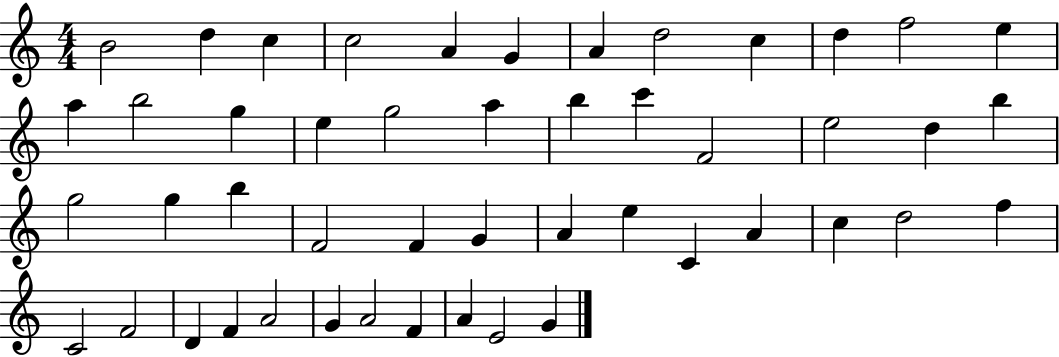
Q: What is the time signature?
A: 4/4